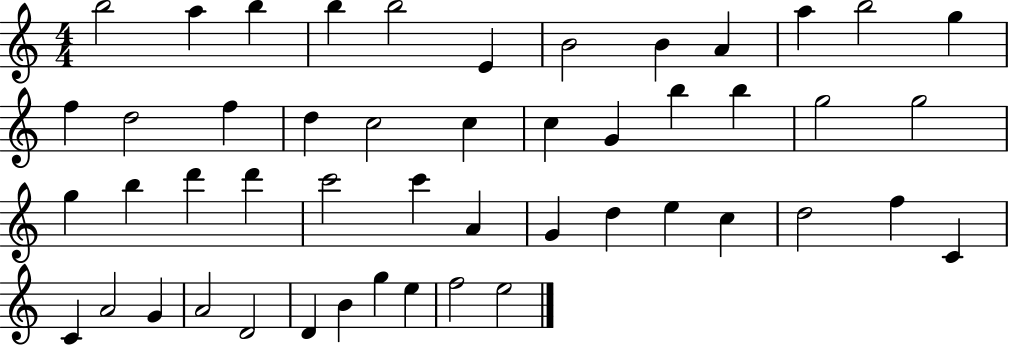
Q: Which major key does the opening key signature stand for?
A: C major